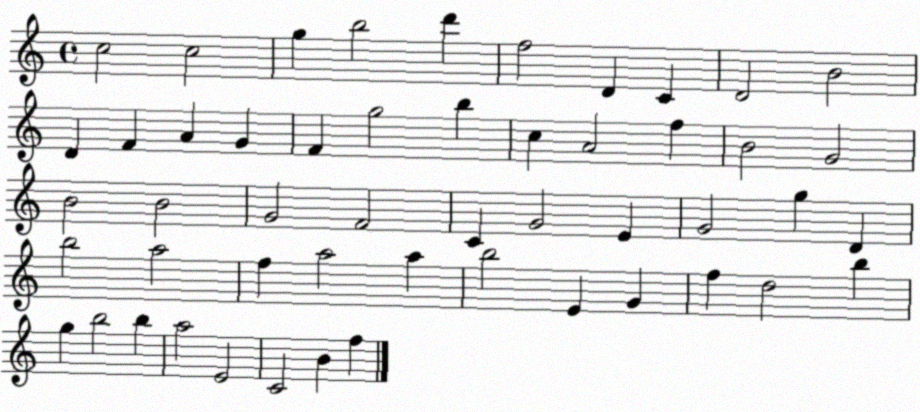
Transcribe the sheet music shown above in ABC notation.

X:1
T:
M:C
L:1/8
K:C
c4 c4 | g2 b4 d'2 | f4 D2 C2 | D4 B4 |
D2 F2 A2 G2 | F2 g4 b2 | c2 A4 f2 | B4 G4 |
B4 B4 | G4 F4 | C2 G4 E2 | G4 g2 D2 |
b4 a4 | f2 a4 a2 | b4 E2 G2 | f2 d4 b2 |
g2 b4 b2 | a4 E4 | C4 B2 f2 |]